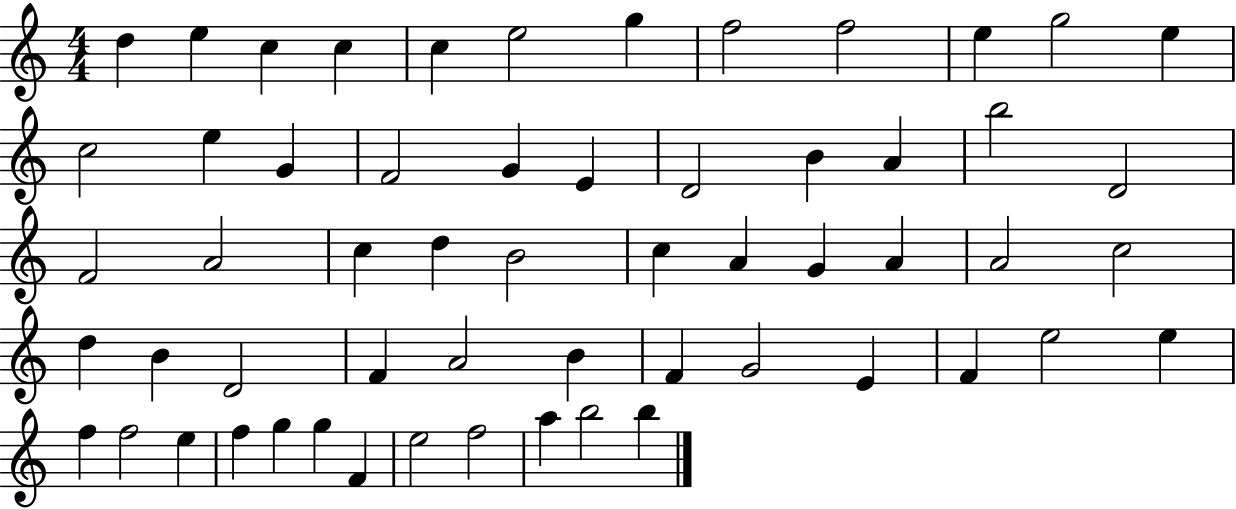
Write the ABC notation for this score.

X:1
T:
M:4/4
L:1/8
K:C
d2 e2 c2 c2 | c2 e4 g2 | f4 f4 | e2 g4 e2 |
c4 e2 G2 | F4 G2 E2 | D4 B2 A2 | b4 D4 |
F4 A4 | c2 d2 B4 | c2 A2 G2 A2 | A4 c4 |
d2 B2 D4 | F2 A4 B2 | F2 G4 E2 | F2 e4 e2 |
f2 f4 e2 | f2 g2 g2 F2 | e4 f4 | a2 b4 b2 |]